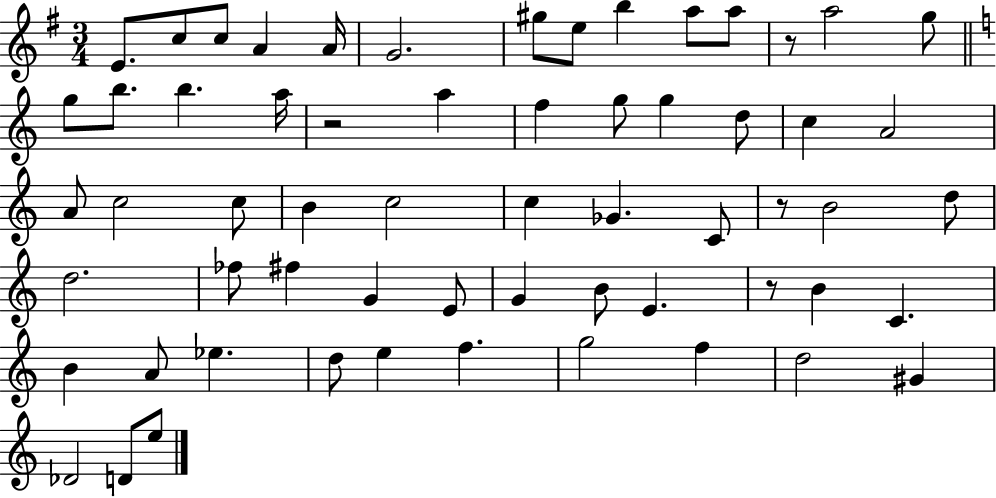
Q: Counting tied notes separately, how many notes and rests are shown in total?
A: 61